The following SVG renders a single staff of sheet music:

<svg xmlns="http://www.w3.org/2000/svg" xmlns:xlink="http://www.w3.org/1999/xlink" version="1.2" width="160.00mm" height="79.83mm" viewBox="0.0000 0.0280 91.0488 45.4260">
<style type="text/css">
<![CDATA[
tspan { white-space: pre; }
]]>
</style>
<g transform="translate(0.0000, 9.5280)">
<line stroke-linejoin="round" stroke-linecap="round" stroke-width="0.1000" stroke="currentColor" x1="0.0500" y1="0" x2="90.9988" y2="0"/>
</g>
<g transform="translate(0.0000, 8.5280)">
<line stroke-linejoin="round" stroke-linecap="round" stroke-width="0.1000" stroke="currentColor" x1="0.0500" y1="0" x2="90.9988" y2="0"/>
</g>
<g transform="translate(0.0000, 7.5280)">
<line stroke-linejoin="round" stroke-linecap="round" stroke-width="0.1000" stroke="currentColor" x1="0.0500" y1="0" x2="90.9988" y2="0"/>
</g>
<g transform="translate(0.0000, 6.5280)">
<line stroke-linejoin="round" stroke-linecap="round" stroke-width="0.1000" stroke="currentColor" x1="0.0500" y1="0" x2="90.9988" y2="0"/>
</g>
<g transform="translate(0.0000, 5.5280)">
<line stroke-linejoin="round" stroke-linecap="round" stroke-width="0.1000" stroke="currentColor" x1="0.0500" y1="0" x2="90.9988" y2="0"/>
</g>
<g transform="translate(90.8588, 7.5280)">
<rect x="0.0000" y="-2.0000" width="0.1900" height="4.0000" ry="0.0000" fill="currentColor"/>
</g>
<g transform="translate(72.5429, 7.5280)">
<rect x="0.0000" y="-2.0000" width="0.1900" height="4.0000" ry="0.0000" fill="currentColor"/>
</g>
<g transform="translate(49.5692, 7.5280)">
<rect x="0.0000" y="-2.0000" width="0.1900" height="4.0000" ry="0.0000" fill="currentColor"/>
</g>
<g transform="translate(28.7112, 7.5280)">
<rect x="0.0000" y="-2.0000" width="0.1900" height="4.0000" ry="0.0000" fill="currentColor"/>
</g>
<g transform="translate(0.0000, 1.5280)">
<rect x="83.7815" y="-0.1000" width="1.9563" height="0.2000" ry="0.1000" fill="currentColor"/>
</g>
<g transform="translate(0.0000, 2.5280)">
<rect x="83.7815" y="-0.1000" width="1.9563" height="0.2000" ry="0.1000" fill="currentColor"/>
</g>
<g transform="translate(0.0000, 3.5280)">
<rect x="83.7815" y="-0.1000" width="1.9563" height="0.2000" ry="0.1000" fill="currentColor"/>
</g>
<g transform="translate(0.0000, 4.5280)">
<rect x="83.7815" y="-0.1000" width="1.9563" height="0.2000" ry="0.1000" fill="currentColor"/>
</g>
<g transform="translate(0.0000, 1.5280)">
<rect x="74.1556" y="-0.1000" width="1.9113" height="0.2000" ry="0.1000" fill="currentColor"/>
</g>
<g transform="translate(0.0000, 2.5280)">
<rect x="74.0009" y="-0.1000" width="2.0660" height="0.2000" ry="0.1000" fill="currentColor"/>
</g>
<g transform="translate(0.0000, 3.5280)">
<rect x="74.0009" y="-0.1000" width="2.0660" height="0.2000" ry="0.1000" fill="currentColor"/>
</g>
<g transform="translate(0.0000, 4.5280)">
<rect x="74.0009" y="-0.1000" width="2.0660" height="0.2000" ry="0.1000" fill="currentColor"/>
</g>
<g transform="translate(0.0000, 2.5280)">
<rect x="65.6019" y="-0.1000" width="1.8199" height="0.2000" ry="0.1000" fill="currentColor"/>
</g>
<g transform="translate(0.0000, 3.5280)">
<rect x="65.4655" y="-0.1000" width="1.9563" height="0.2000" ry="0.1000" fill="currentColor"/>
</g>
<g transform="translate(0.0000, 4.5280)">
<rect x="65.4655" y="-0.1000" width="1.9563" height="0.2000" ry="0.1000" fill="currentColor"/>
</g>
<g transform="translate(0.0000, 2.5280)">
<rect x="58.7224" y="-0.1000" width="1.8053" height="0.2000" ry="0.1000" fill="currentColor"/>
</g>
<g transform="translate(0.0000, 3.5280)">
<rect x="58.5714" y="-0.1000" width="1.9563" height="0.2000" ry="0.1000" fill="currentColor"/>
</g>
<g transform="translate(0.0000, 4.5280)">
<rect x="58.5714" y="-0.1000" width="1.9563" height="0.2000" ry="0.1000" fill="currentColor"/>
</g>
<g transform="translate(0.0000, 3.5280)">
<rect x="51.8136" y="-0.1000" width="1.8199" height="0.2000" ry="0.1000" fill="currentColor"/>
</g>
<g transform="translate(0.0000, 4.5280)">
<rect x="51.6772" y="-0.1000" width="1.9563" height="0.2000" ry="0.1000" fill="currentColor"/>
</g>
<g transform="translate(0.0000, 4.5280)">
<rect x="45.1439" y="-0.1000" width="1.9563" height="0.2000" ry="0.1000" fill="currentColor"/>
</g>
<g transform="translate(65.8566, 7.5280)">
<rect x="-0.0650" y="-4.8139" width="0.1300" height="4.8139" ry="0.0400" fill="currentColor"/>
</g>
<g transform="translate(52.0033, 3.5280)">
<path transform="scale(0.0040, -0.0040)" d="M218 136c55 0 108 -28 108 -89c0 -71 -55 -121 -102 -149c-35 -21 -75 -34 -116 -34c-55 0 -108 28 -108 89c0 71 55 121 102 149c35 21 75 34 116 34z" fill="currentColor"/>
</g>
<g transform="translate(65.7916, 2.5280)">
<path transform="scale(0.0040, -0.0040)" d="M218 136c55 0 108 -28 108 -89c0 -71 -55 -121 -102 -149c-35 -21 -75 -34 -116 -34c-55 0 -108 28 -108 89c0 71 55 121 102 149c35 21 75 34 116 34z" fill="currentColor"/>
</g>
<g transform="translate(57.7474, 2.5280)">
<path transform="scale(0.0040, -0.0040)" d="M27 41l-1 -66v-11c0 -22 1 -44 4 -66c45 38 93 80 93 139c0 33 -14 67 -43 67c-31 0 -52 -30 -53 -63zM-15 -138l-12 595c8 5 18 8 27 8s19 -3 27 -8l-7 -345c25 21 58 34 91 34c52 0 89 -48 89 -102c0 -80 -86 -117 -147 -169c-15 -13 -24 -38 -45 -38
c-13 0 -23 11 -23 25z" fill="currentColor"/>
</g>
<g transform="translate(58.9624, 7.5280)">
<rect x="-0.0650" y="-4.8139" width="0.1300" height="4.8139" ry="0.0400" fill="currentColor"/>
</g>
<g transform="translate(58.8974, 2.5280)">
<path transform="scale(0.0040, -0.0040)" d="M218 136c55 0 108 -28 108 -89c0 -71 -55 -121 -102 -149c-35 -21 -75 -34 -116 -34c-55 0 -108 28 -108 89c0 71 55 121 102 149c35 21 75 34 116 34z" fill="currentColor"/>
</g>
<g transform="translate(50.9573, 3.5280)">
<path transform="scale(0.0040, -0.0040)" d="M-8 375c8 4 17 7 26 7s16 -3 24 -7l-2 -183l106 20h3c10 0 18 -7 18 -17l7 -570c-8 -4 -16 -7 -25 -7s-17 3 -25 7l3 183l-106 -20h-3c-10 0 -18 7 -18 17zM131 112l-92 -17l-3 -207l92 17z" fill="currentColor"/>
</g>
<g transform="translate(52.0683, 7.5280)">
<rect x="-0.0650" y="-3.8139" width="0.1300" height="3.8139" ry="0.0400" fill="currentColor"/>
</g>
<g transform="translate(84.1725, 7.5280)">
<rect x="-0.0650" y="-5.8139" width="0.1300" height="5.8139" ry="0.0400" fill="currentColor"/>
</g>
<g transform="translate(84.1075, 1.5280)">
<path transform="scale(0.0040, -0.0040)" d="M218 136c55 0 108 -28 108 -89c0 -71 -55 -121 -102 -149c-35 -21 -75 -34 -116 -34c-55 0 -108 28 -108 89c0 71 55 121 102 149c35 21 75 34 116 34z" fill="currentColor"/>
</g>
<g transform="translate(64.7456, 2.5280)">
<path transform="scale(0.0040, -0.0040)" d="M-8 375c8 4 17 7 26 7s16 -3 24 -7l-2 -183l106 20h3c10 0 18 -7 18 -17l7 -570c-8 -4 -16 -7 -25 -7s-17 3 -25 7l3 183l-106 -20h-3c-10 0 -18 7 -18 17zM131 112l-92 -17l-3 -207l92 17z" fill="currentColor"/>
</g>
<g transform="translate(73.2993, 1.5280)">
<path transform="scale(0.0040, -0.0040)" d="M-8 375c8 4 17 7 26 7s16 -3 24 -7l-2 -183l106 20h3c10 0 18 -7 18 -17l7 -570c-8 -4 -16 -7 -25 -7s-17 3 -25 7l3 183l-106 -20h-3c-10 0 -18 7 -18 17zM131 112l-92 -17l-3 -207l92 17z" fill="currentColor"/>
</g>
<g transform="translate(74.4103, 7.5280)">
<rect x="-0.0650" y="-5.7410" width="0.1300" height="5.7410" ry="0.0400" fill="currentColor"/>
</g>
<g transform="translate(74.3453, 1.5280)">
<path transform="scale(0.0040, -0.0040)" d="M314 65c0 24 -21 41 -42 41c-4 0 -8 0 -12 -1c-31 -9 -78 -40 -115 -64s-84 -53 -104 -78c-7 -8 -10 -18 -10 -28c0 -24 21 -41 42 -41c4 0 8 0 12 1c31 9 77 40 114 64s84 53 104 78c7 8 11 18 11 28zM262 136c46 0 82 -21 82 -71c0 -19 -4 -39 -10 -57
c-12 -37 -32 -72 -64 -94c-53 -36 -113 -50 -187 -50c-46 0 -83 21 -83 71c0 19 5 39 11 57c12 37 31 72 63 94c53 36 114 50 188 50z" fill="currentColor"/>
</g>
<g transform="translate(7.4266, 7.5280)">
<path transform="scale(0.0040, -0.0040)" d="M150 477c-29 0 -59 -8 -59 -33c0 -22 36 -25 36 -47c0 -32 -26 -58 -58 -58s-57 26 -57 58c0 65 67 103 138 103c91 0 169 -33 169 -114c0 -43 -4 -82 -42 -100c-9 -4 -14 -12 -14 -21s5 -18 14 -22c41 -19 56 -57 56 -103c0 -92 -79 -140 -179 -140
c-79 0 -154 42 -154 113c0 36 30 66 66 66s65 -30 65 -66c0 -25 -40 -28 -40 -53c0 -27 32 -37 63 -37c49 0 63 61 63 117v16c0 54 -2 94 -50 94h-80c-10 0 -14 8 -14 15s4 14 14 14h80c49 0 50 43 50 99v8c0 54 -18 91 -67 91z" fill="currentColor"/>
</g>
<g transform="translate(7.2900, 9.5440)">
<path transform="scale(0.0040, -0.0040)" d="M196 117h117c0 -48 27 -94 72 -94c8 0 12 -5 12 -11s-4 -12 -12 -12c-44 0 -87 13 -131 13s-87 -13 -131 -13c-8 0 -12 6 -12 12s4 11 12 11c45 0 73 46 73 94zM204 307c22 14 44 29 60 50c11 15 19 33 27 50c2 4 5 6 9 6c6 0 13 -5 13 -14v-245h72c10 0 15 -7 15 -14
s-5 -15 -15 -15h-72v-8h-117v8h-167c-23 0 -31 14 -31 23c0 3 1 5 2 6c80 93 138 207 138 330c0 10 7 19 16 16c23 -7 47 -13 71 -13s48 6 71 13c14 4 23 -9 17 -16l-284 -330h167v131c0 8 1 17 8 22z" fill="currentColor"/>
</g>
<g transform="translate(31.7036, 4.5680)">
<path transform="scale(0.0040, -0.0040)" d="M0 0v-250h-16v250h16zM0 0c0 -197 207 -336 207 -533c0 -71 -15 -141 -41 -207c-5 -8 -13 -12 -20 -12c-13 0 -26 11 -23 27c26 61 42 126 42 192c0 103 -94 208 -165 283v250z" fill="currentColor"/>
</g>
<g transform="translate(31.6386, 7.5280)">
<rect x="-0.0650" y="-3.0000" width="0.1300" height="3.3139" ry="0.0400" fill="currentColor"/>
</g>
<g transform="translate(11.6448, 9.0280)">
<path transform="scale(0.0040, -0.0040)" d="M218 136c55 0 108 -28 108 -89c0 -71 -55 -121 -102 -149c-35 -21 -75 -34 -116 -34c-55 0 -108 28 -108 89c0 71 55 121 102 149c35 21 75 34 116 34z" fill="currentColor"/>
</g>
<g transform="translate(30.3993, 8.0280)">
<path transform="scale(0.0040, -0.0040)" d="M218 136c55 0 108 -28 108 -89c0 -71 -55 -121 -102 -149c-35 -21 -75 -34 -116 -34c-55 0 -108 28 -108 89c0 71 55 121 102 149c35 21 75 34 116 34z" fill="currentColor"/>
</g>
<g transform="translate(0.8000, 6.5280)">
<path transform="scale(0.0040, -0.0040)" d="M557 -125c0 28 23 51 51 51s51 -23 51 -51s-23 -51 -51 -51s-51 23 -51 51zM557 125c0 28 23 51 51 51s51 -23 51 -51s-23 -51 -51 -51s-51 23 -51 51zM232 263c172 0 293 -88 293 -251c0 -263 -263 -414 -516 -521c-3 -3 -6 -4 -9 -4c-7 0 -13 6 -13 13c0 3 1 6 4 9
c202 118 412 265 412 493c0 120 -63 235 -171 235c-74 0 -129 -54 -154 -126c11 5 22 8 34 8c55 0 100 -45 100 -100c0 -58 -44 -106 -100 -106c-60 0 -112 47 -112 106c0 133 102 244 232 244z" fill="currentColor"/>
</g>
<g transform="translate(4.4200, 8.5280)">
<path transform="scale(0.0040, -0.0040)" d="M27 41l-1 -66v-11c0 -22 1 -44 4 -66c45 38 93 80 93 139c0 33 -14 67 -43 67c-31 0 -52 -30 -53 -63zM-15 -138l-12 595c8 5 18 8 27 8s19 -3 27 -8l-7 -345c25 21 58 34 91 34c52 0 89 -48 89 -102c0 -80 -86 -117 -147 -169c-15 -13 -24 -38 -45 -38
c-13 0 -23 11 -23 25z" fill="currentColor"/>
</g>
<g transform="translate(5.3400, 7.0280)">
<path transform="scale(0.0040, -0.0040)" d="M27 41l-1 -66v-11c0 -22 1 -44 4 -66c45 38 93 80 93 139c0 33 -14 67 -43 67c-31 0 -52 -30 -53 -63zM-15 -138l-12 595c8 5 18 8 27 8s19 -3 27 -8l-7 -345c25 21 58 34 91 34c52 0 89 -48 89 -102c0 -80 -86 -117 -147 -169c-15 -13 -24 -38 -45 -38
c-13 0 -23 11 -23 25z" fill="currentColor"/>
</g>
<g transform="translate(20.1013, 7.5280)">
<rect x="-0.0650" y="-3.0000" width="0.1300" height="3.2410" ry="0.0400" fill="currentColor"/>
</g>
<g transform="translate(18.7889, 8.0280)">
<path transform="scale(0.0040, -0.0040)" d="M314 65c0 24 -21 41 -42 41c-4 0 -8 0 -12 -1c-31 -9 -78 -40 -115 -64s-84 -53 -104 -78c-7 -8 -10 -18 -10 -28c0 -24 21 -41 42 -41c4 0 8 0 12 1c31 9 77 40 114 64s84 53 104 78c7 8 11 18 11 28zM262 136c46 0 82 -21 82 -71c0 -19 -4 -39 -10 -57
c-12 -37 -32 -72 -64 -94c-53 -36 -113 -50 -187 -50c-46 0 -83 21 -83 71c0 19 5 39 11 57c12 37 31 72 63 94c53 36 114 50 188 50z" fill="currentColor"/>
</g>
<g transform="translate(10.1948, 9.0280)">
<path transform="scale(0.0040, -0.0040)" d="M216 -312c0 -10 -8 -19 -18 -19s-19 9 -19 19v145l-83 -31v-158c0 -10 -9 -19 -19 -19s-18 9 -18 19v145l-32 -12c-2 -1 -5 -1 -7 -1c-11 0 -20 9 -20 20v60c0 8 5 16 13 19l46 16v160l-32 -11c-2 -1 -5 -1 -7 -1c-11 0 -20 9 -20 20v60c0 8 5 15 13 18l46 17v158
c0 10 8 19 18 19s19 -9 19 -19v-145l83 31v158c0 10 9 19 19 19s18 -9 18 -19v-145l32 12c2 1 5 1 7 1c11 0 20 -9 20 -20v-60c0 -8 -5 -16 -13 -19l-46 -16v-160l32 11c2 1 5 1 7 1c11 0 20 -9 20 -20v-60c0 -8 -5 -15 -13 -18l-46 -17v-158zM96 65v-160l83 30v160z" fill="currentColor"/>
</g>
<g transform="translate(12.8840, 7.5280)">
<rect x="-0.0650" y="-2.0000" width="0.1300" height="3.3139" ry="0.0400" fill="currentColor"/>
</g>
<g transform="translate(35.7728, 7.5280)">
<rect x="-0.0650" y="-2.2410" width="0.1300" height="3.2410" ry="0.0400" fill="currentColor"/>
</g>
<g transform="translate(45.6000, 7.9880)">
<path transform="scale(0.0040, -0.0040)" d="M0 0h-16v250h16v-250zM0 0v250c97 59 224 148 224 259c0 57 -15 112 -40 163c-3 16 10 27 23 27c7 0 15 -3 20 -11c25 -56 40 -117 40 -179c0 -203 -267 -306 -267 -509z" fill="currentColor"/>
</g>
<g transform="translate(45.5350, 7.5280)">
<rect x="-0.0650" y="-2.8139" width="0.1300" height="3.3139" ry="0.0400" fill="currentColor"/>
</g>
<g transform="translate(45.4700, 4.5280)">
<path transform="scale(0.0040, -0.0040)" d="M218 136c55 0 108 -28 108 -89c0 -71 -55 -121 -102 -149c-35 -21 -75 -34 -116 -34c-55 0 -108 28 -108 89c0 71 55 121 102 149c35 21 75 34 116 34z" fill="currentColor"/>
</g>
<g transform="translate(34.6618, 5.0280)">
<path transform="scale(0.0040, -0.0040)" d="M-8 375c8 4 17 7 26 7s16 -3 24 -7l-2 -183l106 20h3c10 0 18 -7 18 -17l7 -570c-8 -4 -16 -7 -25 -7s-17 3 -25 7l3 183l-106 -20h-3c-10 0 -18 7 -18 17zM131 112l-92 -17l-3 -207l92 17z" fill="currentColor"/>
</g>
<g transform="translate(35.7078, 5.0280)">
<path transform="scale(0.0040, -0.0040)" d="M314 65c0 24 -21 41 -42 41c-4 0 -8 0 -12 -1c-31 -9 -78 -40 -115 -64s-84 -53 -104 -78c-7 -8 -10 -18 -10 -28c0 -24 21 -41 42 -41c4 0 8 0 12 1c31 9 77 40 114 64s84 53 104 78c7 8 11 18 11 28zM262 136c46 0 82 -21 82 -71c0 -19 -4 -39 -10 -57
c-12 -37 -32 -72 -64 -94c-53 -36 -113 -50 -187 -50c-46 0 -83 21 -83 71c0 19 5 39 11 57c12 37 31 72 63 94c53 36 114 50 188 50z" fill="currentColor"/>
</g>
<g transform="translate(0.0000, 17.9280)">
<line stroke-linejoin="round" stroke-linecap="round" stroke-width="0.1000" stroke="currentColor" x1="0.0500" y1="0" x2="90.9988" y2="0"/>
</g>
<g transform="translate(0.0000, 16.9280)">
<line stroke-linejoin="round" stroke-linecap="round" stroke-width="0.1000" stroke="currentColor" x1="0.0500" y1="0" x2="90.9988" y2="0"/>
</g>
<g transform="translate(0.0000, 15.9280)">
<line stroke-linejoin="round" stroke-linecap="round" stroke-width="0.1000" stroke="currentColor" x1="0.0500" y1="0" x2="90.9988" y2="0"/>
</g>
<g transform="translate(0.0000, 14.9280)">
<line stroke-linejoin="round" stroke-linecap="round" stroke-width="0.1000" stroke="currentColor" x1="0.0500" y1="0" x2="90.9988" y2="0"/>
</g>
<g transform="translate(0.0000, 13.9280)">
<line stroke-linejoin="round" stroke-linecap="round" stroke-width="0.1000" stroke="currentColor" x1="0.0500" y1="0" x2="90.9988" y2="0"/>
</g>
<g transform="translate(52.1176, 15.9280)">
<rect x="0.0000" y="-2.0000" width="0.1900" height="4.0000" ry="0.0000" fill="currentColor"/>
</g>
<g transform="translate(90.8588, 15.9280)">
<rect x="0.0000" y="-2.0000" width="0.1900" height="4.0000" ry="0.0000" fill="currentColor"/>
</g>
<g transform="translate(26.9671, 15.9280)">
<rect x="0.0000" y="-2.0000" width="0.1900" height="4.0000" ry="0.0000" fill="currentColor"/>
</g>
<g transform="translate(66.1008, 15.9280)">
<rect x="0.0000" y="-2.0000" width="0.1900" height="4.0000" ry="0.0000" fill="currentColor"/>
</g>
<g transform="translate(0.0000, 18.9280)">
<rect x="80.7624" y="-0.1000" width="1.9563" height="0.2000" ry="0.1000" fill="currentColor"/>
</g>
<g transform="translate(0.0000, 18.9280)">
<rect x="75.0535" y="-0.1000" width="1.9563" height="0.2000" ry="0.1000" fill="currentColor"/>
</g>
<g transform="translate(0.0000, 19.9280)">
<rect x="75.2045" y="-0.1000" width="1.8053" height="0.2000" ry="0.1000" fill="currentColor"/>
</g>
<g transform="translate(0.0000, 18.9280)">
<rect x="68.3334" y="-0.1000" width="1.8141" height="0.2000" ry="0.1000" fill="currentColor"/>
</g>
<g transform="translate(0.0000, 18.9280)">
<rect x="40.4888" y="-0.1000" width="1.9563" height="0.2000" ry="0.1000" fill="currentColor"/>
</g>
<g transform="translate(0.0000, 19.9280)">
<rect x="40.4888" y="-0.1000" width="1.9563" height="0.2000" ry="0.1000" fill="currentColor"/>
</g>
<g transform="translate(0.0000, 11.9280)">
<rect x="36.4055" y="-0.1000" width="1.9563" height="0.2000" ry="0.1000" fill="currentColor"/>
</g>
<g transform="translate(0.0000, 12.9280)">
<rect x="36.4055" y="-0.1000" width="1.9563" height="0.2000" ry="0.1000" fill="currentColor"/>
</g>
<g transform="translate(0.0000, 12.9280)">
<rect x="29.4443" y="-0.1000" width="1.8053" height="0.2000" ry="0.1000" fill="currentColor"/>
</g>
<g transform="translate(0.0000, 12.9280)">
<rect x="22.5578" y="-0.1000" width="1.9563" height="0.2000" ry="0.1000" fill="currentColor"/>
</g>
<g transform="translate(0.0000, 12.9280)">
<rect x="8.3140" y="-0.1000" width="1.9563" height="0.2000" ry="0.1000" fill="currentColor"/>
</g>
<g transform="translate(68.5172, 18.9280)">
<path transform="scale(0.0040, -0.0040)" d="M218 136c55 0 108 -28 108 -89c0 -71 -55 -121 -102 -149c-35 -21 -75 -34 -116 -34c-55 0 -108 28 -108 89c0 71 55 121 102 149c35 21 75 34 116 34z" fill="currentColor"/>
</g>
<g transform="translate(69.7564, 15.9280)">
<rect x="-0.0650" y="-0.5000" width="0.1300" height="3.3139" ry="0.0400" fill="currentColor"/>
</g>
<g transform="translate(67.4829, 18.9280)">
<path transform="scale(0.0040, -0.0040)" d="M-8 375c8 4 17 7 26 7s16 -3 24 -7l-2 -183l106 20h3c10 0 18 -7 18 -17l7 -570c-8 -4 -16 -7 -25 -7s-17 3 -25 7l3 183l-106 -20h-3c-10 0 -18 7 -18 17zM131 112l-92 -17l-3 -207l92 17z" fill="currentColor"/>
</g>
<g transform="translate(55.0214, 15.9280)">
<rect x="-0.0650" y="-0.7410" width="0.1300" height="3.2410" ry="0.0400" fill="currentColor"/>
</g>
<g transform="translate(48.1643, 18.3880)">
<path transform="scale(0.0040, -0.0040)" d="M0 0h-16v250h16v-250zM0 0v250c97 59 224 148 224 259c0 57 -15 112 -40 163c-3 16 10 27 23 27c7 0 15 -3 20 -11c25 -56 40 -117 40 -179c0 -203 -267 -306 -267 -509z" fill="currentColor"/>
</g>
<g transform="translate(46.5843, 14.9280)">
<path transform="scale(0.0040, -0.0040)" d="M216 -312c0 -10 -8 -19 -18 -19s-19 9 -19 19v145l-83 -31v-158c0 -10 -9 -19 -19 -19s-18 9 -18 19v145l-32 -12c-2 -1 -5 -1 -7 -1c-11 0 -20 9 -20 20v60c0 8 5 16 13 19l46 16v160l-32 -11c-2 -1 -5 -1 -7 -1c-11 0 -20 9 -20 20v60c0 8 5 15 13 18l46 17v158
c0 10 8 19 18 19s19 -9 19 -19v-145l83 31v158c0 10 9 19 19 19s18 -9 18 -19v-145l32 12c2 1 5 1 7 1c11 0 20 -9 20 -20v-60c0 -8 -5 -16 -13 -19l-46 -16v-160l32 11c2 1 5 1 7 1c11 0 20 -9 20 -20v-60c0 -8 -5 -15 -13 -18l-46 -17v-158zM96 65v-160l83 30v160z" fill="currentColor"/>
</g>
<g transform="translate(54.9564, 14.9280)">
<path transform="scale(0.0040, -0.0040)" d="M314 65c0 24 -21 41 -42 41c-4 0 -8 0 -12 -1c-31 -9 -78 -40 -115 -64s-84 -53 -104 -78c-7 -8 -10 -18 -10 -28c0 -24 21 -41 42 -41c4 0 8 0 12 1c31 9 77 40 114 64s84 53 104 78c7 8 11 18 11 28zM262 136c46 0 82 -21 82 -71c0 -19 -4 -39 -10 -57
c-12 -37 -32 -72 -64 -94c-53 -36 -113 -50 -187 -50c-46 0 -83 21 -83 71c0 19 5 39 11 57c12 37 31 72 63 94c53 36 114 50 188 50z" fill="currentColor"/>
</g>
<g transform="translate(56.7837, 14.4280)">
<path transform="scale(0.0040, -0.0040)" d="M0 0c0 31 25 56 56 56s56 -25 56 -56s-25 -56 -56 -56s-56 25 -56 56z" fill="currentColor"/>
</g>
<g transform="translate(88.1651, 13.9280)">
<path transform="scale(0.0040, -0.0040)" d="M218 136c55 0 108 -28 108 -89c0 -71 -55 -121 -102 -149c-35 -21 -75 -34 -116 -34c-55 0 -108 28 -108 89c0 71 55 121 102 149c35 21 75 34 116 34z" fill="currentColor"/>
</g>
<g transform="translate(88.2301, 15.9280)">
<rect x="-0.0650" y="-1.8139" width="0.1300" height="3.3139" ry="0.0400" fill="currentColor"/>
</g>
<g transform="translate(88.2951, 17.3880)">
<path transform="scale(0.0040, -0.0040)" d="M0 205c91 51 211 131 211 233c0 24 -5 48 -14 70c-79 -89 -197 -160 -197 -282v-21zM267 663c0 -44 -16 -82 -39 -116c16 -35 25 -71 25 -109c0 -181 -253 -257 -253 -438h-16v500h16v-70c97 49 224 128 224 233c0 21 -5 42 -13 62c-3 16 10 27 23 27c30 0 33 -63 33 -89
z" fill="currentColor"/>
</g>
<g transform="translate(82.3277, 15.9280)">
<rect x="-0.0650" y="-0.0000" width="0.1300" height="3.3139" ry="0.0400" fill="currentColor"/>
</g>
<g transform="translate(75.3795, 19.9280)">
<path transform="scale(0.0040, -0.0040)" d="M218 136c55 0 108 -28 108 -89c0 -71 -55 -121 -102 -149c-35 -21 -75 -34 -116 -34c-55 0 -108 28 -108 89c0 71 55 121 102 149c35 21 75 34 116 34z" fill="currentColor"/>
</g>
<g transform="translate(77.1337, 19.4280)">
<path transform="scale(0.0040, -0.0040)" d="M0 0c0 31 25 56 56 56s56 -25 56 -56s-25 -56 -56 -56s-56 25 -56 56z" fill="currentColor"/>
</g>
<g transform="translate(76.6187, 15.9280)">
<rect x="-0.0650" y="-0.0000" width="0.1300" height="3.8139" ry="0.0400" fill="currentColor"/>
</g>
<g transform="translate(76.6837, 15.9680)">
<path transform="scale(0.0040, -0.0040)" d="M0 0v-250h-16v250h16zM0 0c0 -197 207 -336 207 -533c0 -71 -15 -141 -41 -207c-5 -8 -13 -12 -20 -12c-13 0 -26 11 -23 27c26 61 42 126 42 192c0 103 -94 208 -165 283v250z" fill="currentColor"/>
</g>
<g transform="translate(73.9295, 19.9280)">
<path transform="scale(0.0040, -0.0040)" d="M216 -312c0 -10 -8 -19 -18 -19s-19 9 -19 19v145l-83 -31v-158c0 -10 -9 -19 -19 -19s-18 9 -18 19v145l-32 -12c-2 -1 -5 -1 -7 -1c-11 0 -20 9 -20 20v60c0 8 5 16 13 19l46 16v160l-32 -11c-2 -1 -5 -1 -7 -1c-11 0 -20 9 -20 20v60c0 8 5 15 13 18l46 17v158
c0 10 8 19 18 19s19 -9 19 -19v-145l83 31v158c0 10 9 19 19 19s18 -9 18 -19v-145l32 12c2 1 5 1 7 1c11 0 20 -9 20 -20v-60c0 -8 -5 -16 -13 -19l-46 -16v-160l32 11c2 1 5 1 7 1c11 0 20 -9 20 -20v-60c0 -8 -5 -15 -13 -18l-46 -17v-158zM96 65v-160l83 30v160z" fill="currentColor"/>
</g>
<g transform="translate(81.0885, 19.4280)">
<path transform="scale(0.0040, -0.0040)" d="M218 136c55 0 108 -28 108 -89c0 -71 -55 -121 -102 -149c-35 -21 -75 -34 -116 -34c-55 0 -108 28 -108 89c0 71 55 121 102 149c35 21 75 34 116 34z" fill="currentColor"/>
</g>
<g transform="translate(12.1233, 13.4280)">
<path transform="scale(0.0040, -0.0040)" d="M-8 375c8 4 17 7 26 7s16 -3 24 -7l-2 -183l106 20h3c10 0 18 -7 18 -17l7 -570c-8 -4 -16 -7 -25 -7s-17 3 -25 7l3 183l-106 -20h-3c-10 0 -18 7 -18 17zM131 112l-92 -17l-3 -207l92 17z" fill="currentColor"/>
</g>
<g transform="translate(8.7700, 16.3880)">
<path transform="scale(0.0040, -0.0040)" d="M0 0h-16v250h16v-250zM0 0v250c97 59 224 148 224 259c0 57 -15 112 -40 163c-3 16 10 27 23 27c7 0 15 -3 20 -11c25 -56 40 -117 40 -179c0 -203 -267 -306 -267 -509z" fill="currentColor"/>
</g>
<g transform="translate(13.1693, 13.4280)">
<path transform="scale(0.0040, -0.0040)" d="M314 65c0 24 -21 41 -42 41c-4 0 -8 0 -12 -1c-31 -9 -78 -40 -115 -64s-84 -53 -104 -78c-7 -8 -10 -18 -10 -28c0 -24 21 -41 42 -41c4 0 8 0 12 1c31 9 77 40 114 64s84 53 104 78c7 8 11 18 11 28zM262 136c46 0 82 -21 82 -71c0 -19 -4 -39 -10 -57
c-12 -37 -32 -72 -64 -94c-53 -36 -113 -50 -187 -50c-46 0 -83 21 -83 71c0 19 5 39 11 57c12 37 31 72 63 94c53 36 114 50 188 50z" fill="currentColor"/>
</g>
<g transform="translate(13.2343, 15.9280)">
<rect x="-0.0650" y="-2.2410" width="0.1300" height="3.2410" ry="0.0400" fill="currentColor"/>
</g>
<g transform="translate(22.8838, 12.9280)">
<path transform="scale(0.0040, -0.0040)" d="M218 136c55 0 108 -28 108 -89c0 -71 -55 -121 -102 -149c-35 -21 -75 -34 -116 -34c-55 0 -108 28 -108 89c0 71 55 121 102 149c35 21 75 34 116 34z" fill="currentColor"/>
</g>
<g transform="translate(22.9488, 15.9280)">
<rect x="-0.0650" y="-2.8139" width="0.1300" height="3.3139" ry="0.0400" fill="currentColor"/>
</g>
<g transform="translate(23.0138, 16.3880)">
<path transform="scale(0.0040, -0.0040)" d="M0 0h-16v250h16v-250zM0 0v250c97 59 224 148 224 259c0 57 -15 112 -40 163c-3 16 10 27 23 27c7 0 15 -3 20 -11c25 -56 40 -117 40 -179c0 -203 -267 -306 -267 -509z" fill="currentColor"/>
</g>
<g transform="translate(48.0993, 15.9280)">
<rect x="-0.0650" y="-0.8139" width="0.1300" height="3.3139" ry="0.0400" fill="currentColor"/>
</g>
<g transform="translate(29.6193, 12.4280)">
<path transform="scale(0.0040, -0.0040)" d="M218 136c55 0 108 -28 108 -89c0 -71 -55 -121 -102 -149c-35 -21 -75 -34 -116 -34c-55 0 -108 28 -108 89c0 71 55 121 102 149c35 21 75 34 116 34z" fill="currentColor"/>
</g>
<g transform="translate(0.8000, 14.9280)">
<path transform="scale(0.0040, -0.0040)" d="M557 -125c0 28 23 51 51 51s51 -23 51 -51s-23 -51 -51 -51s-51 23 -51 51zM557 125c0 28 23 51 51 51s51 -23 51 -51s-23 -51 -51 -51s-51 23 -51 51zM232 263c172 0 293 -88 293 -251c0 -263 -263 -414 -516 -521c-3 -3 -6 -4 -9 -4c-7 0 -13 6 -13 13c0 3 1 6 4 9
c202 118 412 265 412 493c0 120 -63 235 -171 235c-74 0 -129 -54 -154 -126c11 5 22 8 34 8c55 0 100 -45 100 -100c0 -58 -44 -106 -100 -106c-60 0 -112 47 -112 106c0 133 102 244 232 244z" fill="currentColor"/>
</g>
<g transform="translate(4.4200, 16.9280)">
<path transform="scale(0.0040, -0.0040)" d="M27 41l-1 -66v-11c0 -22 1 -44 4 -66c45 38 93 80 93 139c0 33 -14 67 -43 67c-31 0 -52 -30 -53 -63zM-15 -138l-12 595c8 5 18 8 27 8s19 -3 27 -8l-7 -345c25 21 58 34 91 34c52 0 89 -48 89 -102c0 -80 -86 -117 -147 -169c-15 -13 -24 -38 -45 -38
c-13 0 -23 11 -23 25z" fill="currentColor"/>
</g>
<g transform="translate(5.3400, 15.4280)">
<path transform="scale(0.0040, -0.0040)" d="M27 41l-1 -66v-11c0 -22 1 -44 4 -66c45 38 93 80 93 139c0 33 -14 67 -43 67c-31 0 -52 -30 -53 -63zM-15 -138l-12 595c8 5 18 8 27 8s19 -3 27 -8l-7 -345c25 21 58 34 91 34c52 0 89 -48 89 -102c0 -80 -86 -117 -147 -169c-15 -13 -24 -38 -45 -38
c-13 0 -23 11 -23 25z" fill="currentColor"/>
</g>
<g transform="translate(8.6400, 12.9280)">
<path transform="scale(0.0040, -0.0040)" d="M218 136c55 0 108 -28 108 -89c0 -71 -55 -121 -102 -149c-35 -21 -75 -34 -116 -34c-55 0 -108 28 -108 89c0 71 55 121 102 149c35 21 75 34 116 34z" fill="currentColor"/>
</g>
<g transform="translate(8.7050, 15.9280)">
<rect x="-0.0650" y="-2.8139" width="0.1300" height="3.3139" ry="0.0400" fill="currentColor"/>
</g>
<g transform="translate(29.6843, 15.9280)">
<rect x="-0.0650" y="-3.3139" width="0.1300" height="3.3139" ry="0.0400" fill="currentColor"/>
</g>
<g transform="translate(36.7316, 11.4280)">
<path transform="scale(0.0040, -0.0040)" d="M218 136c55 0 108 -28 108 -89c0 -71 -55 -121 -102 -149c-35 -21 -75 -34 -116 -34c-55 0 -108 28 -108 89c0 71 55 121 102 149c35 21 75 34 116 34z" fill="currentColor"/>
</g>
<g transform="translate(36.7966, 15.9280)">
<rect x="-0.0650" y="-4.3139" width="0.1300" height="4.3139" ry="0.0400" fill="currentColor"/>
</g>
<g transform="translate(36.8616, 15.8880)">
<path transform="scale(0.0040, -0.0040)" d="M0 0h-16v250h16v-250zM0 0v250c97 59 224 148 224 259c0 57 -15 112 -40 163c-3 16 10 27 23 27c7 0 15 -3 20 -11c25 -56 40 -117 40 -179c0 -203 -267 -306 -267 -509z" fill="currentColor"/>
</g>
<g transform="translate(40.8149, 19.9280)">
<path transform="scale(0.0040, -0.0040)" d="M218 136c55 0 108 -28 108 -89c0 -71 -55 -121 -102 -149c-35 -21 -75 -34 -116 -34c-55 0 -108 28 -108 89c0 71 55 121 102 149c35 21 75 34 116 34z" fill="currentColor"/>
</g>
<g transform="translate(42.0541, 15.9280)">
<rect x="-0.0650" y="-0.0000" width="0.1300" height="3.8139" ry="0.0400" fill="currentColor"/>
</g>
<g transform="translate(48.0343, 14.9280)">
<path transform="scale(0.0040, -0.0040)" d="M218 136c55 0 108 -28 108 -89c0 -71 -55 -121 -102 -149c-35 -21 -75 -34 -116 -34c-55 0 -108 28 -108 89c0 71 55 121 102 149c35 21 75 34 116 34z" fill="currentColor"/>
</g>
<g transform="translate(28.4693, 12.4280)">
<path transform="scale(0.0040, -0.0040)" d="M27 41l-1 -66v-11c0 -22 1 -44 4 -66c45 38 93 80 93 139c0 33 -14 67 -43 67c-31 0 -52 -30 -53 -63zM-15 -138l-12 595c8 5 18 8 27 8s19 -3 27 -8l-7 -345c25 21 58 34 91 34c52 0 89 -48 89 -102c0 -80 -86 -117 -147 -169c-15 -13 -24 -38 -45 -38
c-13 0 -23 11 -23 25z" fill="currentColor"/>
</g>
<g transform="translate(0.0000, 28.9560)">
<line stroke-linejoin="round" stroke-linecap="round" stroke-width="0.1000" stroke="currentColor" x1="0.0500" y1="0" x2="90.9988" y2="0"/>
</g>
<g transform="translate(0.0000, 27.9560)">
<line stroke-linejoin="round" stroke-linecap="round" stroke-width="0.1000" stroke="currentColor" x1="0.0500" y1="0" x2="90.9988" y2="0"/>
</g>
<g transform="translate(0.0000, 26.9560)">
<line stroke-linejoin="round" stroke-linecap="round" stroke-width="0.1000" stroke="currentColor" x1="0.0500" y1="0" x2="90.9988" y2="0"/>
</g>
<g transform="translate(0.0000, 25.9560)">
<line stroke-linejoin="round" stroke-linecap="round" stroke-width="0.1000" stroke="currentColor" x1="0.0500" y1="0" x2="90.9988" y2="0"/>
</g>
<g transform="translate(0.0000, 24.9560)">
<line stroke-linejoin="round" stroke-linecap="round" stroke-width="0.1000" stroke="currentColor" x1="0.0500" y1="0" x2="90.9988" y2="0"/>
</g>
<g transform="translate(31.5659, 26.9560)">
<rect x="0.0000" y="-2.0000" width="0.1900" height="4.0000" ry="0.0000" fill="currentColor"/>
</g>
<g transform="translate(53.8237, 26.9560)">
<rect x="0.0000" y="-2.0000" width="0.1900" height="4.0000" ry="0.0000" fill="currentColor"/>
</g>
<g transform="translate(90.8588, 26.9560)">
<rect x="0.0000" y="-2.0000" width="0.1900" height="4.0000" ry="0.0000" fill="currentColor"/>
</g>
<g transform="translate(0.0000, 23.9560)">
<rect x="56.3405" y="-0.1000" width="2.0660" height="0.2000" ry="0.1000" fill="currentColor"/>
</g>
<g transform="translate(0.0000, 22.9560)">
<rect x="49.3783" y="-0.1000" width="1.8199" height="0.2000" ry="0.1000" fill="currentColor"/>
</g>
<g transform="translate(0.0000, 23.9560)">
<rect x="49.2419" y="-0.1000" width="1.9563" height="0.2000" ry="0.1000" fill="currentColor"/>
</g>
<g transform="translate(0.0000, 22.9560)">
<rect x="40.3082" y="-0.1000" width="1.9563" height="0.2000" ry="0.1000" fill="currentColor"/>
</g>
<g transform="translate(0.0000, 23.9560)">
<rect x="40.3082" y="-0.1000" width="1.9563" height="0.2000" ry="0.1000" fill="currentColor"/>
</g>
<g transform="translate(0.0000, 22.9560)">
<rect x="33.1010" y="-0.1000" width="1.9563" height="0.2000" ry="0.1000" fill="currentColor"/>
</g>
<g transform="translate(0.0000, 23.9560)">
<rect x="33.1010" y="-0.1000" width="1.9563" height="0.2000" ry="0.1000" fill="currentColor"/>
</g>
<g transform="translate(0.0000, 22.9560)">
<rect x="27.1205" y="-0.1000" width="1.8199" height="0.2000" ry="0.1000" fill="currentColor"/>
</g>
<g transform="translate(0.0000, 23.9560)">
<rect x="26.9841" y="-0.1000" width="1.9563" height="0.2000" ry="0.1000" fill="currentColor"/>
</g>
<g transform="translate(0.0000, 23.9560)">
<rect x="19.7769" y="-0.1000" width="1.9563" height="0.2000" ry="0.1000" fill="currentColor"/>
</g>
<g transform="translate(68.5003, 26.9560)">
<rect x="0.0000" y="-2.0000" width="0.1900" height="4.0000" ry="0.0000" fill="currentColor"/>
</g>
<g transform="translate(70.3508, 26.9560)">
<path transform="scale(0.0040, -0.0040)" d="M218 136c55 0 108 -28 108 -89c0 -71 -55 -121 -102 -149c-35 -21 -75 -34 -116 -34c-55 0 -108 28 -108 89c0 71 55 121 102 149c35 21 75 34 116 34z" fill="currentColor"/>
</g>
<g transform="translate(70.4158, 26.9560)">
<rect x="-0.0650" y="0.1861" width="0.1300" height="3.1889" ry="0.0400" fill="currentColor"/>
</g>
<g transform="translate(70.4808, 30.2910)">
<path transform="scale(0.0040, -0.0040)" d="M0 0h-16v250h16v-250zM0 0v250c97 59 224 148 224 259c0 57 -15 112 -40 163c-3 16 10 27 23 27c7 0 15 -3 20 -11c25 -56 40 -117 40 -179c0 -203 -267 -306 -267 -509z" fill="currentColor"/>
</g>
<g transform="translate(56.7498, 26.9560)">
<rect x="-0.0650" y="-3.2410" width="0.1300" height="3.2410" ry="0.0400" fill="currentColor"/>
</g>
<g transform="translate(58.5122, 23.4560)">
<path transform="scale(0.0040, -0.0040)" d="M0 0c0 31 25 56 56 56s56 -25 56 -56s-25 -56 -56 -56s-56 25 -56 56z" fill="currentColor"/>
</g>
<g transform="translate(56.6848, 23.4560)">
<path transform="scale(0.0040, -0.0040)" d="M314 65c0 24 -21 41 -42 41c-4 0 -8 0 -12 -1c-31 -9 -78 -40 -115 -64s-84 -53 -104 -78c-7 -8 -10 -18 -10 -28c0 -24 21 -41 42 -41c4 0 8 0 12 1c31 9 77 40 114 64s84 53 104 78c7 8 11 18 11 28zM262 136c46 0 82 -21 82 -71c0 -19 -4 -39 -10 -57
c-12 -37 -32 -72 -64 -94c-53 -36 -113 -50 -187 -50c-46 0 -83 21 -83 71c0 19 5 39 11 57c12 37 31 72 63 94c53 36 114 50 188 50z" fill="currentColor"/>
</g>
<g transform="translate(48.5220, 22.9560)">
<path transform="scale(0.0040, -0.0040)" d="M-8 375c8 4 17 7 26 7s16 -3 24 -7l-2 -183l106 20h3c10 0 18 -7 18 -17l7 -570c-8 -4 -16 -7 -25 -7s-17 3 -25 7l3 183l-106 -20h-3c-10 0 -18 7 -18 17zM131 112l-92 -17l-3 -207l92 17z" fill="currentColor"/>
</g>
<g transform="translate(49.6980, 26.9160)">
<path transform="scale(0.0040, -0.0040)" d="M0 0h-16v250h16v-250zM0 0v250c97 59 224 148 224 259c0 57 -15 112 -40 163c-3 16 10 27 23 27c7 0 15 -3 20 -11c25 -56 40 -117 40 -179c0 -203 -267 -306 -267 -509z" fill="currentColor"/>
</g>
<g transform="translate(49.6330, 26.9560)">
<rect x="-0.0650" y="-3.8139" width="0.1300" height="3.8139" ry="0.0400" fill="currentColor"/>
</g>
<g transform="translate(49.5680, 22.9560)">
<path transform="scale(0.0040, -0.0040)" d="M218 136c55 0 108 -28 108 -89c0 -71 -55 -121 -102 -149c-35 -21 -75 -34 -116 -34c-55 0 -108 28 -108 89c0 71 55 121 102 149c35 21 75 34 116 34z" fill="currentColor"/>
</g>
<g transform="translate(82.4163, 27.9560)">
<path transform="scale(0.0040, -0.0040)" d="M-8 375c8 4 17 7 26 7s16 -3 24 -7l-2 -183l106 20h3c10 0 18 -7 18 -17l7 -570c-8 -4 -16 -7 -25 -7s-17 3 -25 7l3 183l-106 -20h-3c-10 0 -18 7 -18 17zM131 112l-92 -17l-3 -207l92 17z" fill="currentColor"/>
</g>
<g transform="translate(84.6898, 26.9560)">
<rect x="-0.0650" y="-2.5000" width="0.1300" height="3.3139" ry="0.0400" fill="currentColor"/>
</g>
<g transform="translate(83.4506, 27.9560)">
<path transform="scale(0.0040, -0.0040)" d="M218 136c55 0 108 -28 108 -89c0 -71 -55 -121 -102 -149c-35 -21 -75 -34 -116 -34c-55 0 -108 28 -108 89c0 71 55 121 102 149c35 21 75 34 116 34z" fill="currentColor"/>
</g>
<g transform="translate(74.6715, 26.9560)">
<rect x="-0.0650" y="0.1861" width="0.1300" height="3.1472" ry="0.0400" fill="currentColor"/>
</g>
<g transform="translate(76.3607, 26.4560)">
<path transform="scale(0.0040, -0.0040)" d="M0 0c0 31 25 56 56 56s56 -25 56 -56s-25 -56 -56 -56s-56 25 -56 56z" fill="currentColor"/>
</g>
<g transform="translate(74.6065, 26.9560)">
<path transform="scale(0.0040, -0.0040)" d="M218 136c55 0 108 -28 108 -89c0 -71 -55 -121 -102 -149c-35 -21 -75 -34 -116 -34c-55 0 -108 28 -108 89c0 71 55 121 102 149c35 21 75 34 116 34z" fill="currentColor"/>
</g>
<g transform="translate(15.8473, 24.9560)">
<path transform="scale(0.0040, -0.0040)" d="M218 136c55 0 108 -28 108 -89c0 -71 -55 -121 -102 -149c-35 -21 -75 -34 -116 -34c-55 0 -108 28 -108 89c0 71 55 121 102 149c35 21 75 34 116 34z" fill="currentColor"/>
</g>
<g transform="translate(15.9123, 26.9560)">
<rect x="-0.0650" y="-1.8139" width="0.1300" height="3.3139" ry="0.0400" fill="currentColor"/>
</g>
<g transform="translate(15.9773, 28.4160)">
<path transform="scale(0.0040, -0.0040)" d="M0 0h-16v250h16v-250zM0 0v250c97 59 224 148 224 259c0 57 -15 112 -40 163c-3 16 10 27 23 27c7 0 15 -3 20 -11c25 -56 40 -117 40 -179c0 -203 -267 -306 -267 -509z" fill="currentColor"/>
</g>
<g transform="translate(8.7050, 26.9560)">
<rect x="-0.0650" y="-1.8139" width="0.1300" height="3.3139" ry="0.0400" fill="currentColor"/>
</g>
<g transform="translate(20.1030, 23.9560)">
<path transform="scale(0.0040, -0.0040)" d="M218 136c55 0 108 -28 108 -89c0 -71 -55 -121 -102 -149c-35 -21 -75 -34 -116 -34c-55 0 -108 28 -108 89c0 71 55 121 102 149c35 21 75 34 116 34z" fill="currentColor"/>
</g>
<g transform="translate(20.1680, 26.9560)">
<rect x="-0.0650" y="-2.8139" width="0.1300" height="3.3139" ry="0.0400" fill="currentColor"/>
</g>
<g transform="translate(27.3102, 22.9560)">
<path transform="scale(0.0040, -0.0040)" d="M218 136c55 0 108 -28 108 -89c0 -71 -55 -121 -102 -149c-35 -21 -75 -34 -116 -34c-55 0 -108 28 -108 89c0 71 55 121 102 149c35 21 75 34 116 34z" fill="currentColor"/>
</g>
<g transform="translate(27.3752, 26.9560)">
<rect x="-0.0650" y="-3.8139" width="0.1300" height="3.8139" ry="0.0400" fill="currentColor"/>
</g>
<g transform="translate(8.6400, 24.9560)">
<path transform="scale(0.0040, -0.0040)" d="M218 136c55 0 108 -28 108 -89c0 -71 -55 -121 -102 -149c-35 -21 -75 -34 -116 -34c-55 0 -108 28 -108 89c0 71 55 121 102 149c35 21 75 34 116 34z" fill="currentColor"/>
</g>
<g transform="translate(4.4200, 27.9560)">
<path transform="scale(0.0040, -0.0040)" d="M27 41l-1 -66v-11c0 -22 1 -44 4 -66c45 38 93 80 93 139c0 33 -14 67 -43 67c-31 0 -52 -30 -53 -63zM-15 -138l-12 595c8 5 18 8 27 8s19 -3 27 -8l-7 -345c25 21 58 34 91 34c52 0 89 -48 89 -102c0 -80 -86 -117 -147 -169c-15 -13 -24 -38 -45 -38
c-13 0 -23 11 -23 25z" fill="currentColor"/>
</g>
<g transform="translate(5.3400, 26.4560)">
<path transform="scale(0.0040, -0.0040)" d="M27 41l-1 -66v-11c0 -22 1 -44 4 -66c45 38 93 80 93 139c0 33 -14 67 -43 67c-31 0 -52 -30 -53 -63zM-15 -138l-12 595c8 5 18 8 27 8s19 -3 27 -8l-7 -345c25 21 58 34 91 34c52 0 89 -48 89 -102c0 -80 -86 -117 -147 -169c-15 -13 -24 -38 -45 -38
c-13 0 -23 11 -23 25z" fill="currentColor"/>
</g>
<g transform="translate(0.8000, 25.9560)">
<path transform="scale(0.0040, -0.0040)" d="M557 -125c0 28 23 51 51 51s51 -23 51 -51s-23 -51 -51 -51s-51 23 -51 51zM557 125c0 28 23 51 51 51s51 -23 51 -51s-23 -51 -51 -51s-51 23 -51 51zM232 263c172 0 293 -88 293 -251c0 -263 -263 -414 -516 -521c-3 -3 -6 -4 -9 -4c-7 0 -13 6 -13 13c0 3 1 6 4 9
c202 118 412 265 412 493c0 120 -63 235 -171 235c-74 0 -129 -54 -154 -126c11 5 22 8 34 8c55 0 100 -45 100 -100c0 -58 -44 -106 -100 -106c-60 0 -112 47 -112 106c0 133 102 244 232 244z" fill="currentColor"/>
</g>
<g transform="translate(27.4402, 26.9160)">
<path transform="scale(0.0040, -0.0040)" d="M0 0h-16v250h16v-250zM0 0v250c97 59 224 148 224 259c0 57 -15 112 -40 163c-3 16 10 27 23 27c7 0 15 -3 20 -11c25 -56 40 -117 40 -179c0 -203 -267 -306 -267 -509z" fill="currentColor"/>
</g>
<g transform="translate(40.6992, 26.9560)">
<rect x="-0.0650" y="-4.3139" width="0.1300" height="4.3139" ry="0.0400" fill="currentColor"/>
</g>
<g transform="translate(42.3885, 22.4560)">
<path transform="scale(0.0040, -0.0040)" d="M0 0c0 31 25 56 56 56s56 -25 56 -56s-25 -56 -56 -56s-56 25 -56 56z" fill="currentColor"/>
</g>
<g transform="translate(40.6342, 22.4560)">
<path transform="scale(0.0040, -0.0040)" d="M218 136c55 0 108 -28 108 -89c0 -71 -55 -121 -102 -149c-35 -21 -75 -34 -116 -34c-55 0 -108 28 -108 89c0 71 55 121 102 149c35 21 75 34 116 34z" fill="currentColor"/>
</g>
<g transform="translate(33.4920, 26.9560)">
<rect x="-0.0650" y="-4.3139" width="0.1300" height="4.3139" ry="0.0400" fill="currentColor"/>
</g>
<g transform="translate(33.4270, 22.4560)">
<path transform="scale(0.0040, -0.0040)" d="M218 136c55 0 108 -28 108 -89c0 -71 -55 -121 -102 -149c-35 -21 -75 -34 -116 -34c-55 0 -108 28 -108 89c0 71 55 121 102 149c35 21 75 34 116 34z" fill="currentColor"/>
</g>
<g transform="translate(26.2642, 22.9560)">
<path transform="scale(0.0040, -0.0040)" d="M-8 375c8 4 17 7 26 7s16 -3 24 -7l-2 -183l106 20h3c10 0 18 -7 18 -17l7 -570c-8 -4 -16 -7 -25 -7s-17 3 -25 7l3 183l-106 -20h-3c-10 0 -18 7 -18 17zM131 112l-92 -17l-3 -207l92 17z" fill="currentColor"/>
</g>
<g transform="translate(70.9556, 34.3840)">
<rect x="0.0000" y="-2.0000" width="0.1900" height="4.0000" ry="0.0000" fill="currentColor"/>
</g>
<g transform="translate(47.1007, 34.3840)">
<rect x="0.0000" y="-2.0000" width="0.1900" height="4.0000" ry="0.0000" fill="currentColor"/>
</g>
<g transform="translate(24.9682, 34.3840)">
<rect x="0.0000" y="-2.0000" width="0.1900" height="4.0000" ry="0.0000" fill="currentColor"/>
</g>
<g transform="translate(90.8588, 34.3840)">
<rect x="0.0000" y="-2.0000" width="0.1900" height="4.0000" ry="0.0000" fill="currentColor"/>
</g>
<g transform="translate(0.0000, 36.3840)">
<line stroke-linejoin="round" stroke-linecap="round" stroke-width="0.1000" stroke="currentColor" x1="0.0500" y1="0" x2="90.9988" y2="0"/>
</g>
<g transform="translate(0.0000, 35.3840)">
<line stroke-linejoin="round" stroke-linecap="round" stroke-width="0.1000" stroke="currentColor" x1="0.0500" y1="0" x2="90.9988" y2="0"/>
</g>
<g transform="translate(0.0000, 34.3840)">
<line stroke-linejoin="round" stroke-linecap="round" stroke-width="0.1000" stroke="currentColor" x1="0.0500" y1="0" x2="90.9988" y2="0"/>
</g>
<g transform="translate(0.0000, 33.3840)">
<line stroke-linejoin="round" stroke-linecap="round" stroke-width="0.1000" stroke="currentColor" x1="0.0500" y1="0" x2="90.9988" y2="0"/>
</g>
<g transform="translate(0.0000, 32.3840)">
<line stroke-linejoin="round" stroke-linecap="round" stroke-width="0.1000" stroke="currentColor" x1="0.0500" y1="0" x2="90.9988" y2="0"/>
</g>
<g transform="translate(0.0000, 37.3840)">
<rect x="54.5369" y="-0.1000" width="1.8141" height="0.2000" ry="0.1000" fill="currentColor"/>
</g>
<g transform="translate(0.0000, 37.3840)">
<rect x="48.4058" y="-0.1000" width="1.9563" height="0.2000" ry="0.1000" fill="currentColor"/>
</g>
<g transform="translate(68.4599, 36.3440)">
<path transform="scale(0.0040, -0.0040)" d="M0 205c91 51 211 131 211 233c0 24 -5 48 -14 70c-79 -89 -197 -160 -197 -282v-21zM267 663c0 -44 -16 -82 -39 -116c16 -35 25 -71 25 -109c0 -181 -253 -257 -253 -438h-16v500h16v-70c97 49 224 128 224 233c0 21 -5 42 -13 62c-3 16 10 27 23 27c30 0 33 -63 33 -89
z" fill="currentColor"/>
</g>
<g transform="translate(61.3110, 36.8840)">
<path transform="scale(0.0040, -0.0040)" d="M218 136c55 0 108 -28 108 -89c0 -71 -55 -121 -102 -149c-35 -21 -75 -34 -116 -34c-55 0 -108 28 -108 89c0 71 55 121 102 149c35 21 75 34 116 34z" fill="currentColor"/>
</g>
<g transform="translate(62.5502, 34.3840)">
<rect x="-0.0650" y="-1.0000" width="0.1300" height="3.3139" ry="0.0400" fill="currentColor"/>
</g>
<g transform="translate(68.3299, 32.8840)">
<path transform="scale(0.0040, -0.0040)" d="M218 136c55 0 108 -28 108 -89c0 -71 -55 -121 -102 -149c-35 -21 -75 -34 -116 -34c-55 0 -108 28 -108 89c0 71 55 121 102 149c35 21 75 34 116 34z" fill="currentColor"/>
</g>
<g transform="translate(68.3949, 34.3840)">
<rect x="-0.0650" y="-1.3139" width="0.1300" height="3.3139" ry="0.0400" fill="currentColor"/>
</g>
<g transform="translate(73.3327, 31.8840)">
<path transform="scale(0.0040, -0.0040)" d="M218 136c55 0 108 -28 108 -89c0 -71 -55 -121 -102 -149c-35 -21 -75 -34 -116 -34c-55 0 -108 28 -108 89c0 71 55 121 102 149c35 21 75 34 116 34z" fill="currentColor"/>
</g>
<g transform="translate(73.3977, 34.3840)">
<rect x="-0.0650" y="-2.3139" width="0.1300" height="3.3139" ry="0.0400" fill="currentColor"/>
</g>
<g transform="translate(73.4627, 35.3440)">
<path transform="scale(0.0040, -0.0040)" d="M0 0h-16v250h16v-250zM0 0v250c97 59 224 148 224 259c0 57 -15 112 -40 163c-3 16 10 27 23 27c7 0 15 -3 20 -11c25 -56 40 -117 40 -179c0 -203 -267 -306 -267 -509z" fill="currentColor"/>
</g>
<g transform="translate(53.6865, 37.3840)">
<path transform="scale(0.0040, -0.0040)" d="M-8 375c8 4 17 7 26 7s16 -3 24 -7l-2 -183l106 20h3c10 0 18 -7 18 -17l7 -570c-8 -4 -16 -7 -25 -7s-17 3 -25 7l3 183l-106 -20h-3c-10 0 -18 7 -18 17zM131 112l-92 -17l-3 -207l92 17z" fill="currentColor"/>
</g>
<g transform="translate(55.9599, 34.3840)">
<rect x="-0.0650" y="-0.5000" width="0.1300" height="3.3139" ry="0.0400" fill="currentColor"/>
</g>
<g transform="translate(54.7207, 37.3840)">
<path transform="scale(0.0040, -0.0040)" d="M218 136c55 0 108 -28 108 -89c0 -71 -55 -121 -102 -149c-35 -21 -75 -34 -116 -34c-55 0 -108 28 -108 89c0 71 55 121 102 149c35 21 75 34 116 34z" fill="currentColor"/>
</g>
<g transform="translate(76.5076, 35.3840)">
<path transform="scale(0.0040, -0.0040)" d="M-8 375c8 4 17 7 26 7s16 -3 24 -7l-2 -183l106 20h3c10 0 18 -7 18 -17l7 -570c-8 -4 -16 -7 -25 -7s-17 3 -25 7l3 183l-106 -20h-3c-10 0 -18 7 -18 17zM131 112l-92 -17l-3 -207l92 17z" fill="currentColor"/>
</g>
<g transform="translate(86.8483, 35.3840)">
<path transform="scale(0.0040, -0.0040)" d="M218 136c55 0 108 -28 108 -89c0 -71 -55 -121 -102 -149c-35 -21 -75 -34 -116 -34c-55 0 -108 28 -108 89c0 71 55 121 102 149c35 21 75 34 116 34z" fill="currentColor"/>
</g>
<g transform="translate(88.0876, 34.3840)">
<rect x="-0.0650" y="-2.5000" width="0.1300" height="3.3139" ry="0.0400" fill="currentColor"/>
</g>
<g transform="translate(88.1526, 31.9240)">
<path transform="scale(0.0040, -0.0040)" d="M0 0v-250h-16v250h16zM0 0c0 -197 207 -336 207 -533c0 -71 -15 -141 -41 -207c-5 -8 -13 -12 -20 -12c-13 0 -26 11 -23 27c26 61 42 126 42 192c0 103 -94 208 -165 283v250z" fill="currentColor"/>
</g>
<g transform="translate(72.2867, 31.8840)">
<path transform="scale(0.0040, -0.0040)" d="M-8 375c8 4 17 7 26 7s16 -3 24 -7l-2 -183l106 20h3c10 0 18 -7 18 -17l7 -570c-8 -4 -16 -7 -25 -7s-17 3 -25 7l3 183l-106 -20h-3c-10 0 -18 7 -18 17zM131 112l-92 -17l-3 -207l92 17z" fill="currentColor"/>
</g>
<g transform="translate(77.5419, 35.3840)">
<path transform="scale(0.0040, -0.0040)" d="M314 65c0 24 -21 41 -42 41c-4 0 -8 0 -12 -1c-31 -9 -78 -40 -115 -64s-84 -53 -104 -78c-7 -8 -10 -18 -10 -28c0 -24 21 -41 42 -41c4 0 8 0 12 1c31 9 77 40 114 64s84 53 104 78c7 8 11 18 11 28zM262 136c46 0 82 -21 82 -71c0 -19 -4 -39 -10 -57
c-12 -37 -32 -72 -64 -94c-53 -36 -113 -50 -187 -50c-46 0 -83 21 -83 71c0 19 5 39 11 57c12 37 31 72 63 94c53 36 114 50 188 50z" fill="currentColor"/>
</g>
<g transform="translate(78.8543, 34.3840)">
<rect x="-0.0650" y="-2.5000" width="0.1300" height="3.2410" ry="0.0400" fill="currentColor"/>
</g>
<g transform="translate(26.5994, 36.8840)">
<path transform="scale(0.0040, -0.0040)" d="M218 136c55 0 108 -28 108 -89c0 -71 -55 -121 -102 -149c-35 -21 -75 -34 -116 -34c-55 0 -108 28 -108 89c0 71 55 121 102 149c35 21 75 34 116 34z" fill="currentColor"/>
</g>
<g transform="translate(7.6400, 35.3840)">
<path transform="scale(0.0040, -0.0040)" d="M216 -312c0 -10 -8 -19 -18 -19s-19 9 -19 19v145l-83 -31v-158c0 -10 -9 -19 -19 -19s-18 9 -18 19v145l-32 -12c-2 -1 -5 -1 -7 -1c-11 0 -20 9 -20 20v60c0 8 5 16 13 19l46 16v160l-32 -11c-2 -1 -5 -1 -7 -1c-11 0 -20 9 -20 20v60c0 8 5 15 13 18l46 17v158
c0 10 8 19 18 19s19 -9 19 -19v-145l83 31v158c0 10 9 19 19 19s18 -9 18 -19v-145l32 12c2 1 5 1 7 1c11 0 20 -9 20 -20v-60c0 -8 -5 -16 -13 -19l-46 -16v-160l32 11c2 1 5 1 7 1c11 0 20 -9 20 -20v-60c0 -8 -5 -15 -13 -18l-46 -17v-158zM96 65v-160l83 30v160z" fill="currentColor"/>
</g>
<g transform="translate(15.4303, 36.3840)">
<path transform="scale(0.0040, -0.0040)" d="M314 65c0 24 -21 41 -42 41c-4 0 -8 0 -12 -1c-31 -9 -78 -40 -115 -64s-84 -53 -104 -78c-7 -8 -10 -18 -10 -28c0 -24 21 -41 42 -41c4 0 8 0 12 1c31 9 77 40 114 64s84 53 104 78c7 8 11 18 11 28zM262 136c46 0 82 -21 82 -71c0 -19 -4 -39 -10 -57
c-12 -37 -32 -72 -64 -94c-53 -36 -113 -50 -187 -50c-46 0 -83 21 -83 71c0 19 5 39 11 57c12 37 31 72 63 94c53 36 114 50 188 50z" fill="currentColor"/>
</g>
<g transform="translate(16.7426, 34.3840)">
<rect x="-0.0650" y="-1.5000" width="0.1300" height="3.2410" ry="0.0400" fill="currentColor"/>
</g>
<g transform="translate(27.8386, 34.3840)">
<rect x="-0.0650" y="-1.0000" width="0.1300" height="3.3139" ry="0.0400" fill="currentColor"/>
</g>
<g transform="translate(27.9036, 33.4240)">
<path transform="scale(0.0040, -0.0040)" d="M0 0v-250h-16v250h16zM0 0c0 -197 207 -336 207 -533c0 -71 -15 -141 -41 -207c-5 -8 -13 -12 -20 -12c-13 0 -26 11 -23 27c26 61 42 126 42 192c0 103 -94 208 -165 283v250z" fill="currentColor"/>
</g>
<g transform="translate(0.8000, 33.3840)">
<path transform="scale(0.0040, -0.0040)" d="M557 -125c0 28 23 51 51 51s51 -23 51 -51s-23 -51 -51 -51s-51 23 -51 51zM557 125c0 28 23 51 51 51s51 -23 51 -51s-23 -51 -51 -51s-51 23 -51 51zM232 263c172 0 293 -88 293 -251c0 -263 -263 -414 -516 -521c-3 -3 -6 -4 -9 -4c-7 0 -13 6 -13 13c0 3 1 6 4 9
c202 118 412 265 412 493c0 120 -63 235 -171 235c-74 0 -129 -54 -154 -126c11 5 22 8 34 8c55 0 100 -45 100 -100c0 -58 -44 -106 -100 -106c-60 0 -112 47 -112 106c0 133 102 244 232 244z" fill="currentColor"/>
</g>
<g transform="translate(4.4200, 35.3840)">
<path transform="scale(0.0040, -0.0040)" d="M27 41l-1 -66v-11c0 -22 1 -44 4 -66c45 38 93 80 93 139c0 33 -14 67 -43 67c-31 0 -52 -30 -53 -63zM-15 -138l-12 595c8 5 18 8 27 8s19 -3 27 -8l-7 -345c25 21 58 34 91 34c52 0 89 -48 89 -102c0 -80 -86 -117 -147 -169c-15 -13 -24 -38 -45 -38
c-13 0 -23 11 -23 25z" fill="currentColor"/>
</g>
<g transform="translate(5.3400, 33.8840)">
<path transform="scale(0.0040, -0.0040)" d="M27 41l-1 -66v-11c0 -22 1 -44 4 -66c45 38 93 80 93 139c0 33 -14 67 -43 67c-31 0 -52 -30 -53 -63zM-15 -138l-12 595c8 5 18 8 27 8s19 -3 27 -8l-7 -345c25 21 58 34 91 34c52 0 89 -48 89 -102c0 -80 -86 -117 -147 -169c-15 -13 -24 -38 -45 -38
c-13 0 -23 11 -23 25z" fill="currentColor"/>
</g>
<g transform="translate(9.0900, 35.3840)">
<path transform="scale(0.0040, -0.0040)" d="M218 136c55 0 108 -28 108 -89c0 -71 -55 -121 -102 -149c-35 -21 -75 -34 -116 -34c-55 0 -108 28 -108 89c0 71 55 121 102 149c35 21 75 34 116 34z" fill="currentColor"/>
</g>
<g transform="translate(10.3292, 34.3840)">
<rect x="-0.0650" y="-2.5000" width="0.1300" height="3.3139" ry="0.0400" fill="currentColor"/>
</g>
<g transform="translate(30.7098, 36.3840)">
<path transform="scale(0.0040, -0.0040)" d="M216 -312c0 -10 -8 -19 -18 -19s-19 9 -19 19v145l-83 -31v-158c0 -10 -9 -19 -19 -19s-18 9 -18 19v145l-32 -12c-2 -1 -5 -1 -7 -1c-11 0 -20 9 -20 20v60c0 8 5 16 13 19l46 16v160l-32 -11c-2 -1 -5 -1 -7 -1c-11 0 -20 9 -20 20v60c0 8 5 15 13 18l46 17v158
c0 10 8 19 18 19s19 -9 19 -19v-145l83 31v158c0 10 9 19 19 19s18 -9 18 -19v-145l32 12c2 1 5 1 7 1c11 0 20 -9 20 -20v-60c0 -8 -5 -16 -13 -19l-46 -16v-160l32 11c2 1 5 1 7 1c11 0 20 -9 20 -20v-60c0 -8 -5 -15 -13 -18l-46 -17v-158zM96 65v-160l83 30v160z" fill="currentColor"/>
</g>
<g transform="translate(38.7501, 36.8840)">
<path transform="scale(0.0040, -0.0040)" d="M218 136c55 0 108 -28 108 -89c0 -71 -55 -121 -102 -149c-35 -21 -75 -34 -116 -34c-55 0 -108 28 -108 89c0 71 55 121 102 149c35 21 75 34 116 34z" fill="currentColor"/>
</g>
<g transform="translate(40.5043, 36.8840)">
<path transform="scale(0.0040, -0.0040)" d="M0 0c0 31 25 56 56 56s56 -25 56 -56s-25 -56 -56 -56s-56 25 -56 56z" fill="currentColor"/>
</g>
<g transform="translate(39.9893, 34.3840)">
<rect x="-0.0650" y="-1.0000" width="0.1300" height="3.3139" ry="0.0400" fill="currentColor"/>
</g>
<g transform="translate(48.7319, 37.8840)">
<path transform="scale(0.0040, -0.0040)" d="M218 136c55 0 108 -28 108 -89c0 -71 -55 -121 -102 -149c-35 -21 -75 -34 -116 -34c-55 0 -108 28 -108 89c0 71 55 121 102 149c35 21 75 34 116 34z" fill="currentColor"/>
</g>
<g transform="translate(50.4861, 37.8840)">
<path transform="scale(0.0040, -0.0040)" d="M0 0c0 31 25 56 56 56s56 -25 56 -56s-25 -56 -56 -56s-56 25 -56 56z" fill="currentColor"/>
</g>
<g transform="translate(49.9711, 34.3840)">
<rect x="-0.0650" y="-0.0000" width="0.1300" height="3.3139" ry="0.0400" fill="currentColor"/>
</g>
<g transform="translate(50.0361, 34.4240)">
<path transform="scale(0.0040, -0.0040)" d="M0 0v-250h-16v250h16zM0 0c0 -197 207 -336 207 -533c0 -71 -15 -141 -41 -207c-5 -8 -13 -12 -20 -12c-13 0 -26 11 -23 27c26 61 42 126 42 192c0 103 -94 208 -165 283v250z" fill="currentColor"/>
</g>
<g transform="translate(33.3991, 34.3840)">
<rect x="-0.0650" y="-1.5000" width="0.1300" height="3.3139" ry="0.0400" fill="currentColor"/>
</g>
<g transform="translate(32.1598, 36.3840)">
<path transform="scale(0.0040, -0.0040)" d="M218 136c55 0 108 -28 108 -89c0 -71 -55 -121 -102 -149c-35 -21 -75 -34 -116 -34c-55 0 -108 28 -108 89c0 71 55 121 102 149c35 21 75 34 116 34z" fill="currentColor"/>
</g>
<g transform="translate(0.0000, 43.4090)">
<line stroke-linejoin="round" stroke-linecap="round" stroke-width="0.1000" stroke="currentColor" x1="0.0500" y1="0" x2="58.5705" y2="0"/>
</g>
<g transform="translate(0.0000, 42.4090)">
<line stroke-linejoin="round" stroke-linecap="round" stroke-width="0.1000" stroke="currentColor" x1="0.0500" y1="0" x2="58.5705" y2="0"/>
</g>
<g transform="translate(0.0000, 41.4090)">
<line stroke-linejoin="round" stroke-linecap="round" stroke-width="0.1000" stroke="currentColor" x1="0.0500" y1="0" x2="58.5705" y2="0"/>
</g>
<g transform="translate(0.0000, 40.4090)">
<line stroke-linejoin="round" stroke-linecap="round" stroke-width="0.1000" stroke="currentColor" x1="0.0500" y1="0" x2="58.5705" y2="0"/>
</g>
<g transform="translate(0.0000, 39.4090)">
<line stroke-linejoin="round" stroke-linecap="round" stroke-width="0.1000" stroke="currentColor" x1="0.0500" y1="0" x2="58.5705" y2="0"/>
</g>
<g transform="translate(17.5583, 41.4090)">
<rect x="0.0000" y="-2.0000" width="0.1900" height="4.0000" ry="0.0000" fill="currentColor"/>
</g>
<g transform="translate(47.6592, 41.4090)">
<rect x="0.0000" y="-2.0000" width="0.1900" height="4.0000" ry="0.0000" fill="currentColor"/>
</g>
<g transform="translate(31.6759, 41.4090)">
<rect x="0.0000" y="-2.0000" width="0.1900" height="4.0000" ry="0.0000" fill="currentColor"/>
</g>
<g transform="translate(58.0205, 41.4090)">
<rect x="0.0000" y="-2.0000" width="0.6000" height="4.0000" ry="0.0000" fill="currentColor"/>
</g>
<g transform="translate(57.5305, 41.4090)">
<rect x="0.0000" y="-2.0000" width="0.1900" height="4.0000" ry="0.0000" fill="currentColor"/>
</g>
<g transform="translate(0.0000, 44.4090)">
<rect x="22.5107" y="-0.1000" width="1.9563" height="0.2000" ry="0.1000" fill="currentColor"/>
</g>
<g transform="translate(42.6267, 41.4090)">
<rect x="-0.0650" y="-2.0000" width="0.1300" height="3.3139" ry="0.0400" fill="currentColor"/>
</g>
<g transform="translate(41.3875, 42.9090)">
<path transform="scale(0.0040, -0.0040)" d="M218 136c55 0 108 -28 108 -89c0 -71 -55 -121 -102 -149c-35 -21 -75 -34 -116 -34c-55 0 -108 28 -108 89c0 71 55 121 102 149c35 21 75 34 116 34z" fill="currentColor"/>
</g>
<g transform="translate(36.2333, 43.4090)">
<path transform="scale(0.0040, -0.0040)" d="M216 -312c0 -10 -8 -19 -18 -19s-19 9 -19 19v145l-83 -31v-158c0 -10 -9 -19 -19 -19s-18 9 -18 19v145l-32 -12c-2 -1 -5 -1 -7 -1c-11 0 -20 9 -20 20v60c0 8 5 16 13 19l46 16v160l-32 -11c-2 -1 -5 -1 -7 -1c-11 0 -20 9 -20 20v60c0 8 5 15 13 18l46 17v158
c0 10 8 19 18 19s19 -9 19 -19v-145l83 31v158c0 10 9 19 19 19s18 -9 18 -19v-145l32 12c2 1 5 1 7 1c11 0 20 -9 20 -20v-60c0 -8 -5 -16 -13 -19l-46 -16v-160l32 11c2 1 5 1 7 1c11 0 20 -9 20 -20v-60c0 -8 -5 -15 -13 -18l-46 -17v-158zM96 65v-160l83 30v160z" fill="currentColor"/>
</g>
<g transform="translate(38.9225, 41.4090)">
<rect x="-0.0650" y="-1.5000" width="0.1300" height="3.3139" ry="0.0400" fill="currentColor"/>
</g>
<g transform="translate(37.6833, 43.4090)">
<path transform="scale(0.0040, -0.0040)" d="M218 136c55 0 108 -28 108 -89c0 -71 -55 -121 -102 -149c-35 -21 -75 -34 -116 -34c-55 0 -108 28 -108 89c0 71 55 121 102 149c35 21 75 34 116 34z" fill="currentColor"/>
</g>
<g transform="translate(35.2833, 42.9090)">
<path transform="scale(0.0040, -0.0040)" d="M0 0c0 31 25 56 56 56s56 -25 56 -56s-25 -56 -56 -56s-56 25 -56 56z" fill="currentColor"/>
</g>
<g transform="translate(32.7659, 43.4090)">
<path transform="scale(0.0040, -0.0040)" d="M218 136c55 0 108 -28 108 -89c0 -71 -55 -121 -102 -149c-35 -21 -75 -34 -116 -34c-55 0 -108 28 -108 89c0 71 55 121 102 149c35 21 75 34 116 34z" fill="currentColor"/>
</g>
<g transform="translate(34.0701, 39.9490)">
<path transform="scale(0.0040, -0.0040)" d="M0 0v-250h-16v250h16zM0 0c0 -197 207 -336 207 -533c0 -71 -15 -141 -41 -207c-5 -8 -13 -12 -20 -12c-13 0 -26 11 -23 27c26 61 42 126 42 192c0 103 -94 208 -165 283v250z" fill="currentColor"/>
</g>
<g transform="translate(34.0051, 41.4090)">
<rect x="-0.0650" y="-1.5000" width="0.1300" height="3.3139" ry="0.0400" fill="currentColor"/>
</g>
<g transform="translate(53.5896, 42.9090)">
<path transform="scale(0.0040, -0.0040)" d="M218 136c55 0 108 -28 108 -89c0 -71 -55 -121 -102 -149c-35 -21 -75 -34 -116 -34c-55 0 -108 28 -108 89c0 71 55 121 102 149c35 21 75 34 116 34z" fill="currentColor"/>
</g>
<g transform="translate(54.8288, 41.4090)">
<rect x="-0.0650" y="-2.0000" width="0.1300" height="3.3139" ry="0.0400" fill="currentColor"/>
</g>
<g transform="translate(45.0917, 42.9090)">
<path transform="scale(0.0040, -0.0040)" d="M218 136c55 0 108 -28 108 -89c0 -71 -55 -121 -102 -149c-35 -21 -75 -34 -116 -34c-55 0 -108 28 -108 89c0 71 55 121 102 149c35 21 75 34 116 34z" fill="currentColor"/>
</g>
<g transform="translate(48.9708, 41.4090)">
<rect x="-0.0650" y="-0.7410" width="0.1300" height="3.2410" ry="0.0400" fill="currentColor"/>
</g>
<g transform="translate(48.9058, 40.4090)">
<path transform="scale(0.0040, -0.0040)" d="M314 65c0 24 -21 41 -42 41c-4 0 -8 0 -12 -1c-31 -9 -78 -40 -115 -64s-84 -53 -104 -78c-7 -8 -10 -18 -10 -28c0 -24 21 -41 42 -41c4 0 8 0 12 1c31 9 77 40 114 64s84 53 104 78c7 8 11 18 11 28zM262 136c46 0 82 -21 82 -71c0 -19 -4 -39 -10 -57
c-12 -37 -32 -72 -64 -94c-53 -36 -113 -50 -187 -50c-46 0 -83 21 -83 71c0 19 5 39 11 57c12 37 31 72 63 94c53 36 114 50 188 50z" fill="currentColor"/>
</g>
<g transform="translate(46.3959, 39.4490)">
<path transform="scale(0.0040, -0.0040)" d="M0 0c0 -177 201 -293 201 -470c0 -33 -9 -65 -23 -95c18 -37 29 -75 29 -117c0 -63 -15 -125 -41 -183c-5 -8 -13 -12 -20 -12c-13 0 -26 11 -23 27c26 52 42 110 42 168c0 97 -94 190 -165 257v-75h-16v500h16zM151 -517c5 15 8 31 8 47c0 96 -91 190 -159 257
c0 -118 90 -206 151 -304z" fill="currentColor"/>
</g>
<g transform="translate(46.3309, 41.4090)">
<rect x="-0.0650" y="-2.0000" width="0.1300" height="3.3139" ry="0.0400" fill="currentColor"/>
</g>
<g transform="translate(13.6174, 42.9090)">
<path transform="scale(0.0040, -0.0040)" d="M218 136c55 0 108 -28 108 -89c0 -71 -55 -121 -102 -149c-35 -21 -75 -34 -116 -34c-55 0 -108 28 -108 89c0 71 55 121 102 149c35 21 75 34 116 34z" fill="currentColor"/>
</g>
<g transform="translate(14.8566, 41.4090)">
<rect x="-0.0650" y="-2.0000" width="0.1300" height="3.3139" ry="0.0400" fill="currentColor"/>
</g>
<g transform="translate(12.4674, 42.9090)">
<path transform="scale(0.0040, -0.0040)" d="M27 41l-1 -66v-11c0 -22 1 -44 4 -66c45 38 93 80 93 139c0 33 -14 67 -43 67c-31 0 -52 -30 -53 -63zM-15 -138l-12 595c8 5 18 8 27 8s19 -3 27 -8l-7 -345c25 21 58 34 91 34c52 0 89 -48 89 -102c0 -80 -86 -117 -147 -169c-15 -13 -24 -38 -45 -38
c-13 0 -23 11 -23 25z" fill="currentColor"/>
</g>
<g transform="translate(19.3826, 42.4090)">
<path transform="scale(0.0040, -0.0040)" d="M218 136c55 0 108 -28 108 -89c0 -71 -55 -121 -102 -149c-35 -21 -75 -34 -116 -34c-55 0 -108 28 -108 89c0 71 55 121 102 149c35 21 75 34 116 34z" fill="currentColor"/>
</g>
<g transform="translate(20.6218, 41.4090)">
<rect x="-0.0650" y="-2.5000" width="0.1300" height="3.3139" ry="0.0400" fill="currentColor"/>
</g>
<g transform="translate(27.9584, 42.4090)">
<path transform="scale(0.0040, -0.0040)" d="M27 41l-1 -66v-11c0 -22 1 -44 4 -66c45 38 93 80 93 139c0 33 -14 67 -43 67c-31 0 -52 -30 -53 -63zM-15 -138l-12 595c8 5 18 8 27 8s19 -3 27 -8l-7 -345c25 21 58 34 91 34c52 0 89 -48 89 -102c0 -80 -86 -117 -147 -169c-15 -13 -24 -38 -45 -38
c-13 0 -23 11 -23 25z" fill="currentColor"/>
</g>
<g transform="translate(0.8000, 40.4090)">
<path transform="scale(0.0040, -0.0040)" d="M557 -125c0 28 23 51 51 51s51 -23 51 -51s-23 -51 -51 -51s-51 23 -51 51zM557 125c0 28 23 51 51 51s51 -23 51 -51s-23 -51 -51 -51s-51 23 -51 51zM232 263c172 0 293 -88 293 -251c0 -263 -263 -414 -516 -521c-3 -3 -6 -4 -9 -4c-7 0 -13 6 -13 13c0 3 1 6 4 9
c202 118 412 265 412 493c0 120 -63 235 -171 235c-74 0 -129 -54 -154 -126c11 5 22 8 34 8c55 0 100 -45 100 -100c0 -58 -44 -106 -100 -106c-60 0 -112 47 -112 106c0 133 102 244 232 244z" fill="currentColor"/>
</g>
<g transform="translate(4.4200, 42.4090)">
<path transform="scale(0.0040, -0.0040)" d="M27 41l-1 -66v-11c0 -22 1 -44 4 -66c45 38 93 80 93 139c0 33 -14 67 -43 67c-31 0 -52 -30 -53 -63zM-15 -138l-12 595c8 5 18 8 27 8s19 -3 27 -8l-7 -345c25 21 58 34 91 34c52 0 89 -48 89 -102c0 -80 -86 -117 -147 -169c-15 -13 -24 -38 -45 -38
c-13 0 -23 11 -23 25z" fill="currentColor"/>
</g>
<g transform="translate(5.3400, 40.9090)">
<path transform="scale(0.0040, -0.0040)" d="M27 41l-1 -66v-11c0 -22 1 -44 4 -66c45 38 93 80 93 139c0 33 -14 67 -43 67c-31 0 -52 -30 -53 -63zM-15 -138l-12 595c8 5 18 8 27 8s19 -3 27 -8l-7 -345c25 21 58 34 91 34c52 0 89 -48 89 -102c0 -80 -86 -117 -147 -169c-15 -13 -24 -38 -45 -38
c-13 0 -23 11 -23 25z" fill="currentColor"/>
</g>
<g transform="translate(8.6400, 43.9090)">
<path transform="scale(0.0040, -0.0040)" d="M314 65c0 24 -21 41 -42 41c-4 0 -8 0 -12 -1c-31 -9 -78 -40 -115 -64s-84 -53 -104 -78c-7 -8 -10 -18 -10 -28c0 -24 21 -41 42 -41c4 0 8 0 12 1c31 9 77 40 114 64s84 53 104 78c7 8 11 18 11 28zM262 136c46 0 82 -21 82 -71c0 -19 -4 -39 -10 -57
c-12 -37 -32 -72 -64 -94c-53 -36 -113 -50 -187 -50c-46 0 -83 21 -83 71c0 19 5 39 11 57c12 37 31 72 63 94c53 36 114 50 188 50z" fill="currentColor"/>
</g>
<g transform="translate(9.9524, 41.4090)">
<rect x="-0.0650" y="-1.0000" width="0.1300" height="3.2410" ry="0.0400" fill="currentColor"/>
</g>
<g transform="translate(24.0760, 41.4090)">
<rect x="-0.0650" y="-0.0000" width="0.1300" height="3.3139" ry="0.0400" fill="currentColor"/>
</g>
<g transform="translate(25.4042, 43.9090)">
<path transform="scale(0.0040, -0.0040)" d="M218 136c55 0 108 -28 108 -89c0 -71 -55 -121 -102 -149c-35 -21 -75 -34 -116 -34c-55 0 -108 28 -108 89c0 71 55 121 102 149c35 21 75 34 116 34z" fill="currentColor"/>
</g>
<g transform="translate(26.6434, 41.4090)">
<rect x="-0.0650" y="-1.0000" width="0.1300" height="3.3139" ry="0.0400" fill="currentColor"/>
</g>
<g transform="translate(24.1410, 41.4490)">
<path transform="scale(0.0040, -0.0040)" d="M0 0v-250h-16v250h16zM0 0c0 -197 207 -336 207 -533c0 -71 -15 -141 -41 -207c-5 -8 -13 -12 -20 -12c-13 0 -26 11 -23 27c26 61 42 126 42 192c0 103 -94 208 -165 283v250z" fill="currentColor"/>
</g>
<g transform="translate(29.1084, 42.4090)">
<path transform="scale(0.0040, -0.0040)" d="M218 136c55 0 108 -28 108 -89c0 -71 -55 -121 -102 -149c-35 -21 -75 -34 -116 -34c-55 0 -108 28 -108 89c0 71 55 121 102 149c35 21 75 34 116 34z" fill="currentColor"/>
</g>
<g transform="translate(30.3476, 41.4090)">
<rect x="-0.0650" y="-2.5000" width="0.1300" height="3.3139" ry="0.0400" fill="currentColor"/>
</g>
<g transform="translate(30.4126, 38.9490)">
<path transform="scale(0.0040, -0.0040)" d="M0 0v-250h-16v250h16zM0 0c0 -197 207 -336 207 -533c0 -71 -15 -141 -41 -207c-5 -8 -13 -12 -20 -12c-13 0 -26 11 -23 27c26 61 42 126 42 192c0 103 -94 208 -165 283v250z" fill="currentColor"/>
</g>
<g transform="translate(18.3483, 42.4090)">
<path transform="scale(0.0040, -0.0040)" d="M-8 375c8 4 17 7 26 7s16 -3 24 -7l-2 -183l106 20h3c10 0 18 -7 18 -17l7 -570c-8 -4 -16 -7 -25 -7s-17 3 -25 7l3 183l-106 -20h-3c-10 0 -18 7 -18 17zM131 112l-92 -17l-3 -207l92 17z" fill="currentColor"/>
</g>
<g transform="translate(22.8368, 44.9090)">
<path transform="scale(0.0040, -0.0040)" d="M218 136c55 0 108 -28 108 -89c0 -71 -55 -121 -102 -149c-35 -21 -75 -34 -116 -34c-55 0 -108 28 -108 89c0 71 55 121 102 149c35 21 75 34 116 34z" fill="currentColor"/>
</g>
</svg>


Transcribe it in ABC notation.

X:1
T:
M:3/4
L:1/8
K:Bb clef=bass
^A,,2 C,4 | C, =B,4 C | =E2 _G2 =G2 | =B4 =B2 |
C =B,4 C | _D2 F C,,2 ^F, | F,6 | =E,,2 ^C,,3/2 D,,2 A,/2 |
A,2 A, C2 =E | F2 F3 =E | D6 | D, D,3 =B,,2 |
^B,,2 G,,4 | F,, ^G,,2 F,,3 | D,,3/2 =E,,2 F,,2 G,/2 | =B, =B,,4 =B,, |
F,,4 _A,,2 | =B,,2 D,, F,,2 _B,, | G,,3/2 ^G,,2 A,,2 A,,/2 | F,4 A,,2 |]